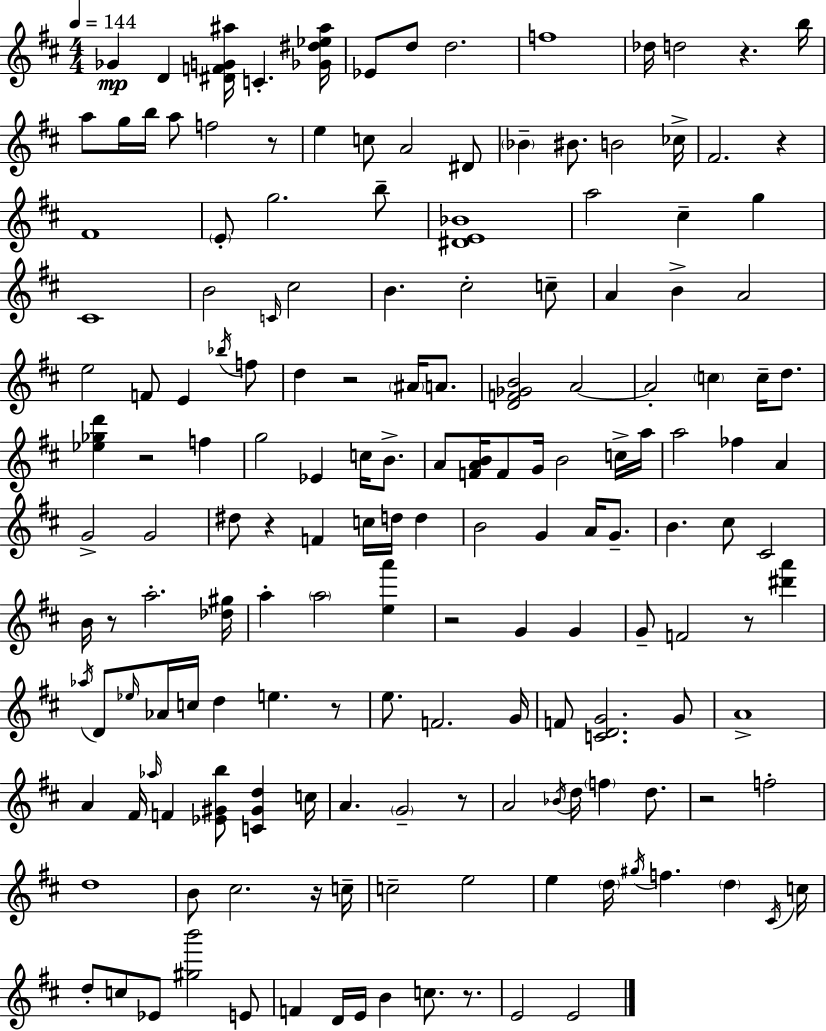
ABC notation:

X:1
T:
M:4/4
L:1/8
Q:1/4=144
K:D
!mp!_G2 D2 [^D=F=G^a]/2 .=C3 [_G^d_e^a]/2 | _E d d6 | =f8 | _d/2 =d4 z3 b/2 |
a g/2 b/2 a =f4 z | e2 =c A4 ^D | !tenuto!_B2 ^B3/2 =B4 !accent!_c/2 | F6 z2 |
F8 | .E g6 !tenuto!b | [^DE_B]8 | a4 !tenuto!c2 g2 |
C8 | B4 {=C/2} ^c4 | B3 .c4 !tenuto!=c | A2 !accent!B2 A4 |
e4 =F E2 {/_b/2} =f | d2 z4 ^A/2 =A3/2 | [D=F_GB]4 A4- | .A4 =c2 !tenuto!=c/2 d3/2 |
[_e_gd']2 z4 =f2 | g4 _E2 =c/2 !accent!B3/2 | A [=FAB]/2 =F G/2 B4 !accent!=c/2 a/2 | a4 _f2 A2 |
!accent!G4 G4 | ^d z2 =F2 =c/2 =d/2 =d2 | B4 G2 A/2 !tenuto!G3/2 | B3 c C4 |
B/2 z .a6 [_d^g]/2 | .a2 a4 [ea']2 | z4 G2 G2 | !tenuto!G =F4 z [^d'a']2 |
{/_a/2} D {_e/2} _A/2 =c/2 d2 =e3 z | e3/2 =F6 G/2 | =F [=CDG]6 G | !accent!A8 |
A2 F/2 {_a/2} =F2 [_E^Gb] [=C^Gd]2 =c/2 | A3 !tenuto!G4 z | A4 {/_B/2} d/2 =f2 d3/2 | z4 .=f4 |
d8 | B c6 z/2 !tenuto!=c/2 | !tenuto!=c4 e4 | e2 d/2 {/^g/2} =f3 d2 {/C/2} =c/2 |
.d =c _E [^gb']4 =E | =F2 D/2 E/2 B2 =c3/2 z3/2 | E4 E4 |]